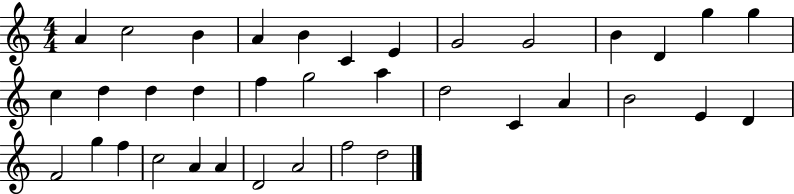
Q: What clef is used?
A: treble